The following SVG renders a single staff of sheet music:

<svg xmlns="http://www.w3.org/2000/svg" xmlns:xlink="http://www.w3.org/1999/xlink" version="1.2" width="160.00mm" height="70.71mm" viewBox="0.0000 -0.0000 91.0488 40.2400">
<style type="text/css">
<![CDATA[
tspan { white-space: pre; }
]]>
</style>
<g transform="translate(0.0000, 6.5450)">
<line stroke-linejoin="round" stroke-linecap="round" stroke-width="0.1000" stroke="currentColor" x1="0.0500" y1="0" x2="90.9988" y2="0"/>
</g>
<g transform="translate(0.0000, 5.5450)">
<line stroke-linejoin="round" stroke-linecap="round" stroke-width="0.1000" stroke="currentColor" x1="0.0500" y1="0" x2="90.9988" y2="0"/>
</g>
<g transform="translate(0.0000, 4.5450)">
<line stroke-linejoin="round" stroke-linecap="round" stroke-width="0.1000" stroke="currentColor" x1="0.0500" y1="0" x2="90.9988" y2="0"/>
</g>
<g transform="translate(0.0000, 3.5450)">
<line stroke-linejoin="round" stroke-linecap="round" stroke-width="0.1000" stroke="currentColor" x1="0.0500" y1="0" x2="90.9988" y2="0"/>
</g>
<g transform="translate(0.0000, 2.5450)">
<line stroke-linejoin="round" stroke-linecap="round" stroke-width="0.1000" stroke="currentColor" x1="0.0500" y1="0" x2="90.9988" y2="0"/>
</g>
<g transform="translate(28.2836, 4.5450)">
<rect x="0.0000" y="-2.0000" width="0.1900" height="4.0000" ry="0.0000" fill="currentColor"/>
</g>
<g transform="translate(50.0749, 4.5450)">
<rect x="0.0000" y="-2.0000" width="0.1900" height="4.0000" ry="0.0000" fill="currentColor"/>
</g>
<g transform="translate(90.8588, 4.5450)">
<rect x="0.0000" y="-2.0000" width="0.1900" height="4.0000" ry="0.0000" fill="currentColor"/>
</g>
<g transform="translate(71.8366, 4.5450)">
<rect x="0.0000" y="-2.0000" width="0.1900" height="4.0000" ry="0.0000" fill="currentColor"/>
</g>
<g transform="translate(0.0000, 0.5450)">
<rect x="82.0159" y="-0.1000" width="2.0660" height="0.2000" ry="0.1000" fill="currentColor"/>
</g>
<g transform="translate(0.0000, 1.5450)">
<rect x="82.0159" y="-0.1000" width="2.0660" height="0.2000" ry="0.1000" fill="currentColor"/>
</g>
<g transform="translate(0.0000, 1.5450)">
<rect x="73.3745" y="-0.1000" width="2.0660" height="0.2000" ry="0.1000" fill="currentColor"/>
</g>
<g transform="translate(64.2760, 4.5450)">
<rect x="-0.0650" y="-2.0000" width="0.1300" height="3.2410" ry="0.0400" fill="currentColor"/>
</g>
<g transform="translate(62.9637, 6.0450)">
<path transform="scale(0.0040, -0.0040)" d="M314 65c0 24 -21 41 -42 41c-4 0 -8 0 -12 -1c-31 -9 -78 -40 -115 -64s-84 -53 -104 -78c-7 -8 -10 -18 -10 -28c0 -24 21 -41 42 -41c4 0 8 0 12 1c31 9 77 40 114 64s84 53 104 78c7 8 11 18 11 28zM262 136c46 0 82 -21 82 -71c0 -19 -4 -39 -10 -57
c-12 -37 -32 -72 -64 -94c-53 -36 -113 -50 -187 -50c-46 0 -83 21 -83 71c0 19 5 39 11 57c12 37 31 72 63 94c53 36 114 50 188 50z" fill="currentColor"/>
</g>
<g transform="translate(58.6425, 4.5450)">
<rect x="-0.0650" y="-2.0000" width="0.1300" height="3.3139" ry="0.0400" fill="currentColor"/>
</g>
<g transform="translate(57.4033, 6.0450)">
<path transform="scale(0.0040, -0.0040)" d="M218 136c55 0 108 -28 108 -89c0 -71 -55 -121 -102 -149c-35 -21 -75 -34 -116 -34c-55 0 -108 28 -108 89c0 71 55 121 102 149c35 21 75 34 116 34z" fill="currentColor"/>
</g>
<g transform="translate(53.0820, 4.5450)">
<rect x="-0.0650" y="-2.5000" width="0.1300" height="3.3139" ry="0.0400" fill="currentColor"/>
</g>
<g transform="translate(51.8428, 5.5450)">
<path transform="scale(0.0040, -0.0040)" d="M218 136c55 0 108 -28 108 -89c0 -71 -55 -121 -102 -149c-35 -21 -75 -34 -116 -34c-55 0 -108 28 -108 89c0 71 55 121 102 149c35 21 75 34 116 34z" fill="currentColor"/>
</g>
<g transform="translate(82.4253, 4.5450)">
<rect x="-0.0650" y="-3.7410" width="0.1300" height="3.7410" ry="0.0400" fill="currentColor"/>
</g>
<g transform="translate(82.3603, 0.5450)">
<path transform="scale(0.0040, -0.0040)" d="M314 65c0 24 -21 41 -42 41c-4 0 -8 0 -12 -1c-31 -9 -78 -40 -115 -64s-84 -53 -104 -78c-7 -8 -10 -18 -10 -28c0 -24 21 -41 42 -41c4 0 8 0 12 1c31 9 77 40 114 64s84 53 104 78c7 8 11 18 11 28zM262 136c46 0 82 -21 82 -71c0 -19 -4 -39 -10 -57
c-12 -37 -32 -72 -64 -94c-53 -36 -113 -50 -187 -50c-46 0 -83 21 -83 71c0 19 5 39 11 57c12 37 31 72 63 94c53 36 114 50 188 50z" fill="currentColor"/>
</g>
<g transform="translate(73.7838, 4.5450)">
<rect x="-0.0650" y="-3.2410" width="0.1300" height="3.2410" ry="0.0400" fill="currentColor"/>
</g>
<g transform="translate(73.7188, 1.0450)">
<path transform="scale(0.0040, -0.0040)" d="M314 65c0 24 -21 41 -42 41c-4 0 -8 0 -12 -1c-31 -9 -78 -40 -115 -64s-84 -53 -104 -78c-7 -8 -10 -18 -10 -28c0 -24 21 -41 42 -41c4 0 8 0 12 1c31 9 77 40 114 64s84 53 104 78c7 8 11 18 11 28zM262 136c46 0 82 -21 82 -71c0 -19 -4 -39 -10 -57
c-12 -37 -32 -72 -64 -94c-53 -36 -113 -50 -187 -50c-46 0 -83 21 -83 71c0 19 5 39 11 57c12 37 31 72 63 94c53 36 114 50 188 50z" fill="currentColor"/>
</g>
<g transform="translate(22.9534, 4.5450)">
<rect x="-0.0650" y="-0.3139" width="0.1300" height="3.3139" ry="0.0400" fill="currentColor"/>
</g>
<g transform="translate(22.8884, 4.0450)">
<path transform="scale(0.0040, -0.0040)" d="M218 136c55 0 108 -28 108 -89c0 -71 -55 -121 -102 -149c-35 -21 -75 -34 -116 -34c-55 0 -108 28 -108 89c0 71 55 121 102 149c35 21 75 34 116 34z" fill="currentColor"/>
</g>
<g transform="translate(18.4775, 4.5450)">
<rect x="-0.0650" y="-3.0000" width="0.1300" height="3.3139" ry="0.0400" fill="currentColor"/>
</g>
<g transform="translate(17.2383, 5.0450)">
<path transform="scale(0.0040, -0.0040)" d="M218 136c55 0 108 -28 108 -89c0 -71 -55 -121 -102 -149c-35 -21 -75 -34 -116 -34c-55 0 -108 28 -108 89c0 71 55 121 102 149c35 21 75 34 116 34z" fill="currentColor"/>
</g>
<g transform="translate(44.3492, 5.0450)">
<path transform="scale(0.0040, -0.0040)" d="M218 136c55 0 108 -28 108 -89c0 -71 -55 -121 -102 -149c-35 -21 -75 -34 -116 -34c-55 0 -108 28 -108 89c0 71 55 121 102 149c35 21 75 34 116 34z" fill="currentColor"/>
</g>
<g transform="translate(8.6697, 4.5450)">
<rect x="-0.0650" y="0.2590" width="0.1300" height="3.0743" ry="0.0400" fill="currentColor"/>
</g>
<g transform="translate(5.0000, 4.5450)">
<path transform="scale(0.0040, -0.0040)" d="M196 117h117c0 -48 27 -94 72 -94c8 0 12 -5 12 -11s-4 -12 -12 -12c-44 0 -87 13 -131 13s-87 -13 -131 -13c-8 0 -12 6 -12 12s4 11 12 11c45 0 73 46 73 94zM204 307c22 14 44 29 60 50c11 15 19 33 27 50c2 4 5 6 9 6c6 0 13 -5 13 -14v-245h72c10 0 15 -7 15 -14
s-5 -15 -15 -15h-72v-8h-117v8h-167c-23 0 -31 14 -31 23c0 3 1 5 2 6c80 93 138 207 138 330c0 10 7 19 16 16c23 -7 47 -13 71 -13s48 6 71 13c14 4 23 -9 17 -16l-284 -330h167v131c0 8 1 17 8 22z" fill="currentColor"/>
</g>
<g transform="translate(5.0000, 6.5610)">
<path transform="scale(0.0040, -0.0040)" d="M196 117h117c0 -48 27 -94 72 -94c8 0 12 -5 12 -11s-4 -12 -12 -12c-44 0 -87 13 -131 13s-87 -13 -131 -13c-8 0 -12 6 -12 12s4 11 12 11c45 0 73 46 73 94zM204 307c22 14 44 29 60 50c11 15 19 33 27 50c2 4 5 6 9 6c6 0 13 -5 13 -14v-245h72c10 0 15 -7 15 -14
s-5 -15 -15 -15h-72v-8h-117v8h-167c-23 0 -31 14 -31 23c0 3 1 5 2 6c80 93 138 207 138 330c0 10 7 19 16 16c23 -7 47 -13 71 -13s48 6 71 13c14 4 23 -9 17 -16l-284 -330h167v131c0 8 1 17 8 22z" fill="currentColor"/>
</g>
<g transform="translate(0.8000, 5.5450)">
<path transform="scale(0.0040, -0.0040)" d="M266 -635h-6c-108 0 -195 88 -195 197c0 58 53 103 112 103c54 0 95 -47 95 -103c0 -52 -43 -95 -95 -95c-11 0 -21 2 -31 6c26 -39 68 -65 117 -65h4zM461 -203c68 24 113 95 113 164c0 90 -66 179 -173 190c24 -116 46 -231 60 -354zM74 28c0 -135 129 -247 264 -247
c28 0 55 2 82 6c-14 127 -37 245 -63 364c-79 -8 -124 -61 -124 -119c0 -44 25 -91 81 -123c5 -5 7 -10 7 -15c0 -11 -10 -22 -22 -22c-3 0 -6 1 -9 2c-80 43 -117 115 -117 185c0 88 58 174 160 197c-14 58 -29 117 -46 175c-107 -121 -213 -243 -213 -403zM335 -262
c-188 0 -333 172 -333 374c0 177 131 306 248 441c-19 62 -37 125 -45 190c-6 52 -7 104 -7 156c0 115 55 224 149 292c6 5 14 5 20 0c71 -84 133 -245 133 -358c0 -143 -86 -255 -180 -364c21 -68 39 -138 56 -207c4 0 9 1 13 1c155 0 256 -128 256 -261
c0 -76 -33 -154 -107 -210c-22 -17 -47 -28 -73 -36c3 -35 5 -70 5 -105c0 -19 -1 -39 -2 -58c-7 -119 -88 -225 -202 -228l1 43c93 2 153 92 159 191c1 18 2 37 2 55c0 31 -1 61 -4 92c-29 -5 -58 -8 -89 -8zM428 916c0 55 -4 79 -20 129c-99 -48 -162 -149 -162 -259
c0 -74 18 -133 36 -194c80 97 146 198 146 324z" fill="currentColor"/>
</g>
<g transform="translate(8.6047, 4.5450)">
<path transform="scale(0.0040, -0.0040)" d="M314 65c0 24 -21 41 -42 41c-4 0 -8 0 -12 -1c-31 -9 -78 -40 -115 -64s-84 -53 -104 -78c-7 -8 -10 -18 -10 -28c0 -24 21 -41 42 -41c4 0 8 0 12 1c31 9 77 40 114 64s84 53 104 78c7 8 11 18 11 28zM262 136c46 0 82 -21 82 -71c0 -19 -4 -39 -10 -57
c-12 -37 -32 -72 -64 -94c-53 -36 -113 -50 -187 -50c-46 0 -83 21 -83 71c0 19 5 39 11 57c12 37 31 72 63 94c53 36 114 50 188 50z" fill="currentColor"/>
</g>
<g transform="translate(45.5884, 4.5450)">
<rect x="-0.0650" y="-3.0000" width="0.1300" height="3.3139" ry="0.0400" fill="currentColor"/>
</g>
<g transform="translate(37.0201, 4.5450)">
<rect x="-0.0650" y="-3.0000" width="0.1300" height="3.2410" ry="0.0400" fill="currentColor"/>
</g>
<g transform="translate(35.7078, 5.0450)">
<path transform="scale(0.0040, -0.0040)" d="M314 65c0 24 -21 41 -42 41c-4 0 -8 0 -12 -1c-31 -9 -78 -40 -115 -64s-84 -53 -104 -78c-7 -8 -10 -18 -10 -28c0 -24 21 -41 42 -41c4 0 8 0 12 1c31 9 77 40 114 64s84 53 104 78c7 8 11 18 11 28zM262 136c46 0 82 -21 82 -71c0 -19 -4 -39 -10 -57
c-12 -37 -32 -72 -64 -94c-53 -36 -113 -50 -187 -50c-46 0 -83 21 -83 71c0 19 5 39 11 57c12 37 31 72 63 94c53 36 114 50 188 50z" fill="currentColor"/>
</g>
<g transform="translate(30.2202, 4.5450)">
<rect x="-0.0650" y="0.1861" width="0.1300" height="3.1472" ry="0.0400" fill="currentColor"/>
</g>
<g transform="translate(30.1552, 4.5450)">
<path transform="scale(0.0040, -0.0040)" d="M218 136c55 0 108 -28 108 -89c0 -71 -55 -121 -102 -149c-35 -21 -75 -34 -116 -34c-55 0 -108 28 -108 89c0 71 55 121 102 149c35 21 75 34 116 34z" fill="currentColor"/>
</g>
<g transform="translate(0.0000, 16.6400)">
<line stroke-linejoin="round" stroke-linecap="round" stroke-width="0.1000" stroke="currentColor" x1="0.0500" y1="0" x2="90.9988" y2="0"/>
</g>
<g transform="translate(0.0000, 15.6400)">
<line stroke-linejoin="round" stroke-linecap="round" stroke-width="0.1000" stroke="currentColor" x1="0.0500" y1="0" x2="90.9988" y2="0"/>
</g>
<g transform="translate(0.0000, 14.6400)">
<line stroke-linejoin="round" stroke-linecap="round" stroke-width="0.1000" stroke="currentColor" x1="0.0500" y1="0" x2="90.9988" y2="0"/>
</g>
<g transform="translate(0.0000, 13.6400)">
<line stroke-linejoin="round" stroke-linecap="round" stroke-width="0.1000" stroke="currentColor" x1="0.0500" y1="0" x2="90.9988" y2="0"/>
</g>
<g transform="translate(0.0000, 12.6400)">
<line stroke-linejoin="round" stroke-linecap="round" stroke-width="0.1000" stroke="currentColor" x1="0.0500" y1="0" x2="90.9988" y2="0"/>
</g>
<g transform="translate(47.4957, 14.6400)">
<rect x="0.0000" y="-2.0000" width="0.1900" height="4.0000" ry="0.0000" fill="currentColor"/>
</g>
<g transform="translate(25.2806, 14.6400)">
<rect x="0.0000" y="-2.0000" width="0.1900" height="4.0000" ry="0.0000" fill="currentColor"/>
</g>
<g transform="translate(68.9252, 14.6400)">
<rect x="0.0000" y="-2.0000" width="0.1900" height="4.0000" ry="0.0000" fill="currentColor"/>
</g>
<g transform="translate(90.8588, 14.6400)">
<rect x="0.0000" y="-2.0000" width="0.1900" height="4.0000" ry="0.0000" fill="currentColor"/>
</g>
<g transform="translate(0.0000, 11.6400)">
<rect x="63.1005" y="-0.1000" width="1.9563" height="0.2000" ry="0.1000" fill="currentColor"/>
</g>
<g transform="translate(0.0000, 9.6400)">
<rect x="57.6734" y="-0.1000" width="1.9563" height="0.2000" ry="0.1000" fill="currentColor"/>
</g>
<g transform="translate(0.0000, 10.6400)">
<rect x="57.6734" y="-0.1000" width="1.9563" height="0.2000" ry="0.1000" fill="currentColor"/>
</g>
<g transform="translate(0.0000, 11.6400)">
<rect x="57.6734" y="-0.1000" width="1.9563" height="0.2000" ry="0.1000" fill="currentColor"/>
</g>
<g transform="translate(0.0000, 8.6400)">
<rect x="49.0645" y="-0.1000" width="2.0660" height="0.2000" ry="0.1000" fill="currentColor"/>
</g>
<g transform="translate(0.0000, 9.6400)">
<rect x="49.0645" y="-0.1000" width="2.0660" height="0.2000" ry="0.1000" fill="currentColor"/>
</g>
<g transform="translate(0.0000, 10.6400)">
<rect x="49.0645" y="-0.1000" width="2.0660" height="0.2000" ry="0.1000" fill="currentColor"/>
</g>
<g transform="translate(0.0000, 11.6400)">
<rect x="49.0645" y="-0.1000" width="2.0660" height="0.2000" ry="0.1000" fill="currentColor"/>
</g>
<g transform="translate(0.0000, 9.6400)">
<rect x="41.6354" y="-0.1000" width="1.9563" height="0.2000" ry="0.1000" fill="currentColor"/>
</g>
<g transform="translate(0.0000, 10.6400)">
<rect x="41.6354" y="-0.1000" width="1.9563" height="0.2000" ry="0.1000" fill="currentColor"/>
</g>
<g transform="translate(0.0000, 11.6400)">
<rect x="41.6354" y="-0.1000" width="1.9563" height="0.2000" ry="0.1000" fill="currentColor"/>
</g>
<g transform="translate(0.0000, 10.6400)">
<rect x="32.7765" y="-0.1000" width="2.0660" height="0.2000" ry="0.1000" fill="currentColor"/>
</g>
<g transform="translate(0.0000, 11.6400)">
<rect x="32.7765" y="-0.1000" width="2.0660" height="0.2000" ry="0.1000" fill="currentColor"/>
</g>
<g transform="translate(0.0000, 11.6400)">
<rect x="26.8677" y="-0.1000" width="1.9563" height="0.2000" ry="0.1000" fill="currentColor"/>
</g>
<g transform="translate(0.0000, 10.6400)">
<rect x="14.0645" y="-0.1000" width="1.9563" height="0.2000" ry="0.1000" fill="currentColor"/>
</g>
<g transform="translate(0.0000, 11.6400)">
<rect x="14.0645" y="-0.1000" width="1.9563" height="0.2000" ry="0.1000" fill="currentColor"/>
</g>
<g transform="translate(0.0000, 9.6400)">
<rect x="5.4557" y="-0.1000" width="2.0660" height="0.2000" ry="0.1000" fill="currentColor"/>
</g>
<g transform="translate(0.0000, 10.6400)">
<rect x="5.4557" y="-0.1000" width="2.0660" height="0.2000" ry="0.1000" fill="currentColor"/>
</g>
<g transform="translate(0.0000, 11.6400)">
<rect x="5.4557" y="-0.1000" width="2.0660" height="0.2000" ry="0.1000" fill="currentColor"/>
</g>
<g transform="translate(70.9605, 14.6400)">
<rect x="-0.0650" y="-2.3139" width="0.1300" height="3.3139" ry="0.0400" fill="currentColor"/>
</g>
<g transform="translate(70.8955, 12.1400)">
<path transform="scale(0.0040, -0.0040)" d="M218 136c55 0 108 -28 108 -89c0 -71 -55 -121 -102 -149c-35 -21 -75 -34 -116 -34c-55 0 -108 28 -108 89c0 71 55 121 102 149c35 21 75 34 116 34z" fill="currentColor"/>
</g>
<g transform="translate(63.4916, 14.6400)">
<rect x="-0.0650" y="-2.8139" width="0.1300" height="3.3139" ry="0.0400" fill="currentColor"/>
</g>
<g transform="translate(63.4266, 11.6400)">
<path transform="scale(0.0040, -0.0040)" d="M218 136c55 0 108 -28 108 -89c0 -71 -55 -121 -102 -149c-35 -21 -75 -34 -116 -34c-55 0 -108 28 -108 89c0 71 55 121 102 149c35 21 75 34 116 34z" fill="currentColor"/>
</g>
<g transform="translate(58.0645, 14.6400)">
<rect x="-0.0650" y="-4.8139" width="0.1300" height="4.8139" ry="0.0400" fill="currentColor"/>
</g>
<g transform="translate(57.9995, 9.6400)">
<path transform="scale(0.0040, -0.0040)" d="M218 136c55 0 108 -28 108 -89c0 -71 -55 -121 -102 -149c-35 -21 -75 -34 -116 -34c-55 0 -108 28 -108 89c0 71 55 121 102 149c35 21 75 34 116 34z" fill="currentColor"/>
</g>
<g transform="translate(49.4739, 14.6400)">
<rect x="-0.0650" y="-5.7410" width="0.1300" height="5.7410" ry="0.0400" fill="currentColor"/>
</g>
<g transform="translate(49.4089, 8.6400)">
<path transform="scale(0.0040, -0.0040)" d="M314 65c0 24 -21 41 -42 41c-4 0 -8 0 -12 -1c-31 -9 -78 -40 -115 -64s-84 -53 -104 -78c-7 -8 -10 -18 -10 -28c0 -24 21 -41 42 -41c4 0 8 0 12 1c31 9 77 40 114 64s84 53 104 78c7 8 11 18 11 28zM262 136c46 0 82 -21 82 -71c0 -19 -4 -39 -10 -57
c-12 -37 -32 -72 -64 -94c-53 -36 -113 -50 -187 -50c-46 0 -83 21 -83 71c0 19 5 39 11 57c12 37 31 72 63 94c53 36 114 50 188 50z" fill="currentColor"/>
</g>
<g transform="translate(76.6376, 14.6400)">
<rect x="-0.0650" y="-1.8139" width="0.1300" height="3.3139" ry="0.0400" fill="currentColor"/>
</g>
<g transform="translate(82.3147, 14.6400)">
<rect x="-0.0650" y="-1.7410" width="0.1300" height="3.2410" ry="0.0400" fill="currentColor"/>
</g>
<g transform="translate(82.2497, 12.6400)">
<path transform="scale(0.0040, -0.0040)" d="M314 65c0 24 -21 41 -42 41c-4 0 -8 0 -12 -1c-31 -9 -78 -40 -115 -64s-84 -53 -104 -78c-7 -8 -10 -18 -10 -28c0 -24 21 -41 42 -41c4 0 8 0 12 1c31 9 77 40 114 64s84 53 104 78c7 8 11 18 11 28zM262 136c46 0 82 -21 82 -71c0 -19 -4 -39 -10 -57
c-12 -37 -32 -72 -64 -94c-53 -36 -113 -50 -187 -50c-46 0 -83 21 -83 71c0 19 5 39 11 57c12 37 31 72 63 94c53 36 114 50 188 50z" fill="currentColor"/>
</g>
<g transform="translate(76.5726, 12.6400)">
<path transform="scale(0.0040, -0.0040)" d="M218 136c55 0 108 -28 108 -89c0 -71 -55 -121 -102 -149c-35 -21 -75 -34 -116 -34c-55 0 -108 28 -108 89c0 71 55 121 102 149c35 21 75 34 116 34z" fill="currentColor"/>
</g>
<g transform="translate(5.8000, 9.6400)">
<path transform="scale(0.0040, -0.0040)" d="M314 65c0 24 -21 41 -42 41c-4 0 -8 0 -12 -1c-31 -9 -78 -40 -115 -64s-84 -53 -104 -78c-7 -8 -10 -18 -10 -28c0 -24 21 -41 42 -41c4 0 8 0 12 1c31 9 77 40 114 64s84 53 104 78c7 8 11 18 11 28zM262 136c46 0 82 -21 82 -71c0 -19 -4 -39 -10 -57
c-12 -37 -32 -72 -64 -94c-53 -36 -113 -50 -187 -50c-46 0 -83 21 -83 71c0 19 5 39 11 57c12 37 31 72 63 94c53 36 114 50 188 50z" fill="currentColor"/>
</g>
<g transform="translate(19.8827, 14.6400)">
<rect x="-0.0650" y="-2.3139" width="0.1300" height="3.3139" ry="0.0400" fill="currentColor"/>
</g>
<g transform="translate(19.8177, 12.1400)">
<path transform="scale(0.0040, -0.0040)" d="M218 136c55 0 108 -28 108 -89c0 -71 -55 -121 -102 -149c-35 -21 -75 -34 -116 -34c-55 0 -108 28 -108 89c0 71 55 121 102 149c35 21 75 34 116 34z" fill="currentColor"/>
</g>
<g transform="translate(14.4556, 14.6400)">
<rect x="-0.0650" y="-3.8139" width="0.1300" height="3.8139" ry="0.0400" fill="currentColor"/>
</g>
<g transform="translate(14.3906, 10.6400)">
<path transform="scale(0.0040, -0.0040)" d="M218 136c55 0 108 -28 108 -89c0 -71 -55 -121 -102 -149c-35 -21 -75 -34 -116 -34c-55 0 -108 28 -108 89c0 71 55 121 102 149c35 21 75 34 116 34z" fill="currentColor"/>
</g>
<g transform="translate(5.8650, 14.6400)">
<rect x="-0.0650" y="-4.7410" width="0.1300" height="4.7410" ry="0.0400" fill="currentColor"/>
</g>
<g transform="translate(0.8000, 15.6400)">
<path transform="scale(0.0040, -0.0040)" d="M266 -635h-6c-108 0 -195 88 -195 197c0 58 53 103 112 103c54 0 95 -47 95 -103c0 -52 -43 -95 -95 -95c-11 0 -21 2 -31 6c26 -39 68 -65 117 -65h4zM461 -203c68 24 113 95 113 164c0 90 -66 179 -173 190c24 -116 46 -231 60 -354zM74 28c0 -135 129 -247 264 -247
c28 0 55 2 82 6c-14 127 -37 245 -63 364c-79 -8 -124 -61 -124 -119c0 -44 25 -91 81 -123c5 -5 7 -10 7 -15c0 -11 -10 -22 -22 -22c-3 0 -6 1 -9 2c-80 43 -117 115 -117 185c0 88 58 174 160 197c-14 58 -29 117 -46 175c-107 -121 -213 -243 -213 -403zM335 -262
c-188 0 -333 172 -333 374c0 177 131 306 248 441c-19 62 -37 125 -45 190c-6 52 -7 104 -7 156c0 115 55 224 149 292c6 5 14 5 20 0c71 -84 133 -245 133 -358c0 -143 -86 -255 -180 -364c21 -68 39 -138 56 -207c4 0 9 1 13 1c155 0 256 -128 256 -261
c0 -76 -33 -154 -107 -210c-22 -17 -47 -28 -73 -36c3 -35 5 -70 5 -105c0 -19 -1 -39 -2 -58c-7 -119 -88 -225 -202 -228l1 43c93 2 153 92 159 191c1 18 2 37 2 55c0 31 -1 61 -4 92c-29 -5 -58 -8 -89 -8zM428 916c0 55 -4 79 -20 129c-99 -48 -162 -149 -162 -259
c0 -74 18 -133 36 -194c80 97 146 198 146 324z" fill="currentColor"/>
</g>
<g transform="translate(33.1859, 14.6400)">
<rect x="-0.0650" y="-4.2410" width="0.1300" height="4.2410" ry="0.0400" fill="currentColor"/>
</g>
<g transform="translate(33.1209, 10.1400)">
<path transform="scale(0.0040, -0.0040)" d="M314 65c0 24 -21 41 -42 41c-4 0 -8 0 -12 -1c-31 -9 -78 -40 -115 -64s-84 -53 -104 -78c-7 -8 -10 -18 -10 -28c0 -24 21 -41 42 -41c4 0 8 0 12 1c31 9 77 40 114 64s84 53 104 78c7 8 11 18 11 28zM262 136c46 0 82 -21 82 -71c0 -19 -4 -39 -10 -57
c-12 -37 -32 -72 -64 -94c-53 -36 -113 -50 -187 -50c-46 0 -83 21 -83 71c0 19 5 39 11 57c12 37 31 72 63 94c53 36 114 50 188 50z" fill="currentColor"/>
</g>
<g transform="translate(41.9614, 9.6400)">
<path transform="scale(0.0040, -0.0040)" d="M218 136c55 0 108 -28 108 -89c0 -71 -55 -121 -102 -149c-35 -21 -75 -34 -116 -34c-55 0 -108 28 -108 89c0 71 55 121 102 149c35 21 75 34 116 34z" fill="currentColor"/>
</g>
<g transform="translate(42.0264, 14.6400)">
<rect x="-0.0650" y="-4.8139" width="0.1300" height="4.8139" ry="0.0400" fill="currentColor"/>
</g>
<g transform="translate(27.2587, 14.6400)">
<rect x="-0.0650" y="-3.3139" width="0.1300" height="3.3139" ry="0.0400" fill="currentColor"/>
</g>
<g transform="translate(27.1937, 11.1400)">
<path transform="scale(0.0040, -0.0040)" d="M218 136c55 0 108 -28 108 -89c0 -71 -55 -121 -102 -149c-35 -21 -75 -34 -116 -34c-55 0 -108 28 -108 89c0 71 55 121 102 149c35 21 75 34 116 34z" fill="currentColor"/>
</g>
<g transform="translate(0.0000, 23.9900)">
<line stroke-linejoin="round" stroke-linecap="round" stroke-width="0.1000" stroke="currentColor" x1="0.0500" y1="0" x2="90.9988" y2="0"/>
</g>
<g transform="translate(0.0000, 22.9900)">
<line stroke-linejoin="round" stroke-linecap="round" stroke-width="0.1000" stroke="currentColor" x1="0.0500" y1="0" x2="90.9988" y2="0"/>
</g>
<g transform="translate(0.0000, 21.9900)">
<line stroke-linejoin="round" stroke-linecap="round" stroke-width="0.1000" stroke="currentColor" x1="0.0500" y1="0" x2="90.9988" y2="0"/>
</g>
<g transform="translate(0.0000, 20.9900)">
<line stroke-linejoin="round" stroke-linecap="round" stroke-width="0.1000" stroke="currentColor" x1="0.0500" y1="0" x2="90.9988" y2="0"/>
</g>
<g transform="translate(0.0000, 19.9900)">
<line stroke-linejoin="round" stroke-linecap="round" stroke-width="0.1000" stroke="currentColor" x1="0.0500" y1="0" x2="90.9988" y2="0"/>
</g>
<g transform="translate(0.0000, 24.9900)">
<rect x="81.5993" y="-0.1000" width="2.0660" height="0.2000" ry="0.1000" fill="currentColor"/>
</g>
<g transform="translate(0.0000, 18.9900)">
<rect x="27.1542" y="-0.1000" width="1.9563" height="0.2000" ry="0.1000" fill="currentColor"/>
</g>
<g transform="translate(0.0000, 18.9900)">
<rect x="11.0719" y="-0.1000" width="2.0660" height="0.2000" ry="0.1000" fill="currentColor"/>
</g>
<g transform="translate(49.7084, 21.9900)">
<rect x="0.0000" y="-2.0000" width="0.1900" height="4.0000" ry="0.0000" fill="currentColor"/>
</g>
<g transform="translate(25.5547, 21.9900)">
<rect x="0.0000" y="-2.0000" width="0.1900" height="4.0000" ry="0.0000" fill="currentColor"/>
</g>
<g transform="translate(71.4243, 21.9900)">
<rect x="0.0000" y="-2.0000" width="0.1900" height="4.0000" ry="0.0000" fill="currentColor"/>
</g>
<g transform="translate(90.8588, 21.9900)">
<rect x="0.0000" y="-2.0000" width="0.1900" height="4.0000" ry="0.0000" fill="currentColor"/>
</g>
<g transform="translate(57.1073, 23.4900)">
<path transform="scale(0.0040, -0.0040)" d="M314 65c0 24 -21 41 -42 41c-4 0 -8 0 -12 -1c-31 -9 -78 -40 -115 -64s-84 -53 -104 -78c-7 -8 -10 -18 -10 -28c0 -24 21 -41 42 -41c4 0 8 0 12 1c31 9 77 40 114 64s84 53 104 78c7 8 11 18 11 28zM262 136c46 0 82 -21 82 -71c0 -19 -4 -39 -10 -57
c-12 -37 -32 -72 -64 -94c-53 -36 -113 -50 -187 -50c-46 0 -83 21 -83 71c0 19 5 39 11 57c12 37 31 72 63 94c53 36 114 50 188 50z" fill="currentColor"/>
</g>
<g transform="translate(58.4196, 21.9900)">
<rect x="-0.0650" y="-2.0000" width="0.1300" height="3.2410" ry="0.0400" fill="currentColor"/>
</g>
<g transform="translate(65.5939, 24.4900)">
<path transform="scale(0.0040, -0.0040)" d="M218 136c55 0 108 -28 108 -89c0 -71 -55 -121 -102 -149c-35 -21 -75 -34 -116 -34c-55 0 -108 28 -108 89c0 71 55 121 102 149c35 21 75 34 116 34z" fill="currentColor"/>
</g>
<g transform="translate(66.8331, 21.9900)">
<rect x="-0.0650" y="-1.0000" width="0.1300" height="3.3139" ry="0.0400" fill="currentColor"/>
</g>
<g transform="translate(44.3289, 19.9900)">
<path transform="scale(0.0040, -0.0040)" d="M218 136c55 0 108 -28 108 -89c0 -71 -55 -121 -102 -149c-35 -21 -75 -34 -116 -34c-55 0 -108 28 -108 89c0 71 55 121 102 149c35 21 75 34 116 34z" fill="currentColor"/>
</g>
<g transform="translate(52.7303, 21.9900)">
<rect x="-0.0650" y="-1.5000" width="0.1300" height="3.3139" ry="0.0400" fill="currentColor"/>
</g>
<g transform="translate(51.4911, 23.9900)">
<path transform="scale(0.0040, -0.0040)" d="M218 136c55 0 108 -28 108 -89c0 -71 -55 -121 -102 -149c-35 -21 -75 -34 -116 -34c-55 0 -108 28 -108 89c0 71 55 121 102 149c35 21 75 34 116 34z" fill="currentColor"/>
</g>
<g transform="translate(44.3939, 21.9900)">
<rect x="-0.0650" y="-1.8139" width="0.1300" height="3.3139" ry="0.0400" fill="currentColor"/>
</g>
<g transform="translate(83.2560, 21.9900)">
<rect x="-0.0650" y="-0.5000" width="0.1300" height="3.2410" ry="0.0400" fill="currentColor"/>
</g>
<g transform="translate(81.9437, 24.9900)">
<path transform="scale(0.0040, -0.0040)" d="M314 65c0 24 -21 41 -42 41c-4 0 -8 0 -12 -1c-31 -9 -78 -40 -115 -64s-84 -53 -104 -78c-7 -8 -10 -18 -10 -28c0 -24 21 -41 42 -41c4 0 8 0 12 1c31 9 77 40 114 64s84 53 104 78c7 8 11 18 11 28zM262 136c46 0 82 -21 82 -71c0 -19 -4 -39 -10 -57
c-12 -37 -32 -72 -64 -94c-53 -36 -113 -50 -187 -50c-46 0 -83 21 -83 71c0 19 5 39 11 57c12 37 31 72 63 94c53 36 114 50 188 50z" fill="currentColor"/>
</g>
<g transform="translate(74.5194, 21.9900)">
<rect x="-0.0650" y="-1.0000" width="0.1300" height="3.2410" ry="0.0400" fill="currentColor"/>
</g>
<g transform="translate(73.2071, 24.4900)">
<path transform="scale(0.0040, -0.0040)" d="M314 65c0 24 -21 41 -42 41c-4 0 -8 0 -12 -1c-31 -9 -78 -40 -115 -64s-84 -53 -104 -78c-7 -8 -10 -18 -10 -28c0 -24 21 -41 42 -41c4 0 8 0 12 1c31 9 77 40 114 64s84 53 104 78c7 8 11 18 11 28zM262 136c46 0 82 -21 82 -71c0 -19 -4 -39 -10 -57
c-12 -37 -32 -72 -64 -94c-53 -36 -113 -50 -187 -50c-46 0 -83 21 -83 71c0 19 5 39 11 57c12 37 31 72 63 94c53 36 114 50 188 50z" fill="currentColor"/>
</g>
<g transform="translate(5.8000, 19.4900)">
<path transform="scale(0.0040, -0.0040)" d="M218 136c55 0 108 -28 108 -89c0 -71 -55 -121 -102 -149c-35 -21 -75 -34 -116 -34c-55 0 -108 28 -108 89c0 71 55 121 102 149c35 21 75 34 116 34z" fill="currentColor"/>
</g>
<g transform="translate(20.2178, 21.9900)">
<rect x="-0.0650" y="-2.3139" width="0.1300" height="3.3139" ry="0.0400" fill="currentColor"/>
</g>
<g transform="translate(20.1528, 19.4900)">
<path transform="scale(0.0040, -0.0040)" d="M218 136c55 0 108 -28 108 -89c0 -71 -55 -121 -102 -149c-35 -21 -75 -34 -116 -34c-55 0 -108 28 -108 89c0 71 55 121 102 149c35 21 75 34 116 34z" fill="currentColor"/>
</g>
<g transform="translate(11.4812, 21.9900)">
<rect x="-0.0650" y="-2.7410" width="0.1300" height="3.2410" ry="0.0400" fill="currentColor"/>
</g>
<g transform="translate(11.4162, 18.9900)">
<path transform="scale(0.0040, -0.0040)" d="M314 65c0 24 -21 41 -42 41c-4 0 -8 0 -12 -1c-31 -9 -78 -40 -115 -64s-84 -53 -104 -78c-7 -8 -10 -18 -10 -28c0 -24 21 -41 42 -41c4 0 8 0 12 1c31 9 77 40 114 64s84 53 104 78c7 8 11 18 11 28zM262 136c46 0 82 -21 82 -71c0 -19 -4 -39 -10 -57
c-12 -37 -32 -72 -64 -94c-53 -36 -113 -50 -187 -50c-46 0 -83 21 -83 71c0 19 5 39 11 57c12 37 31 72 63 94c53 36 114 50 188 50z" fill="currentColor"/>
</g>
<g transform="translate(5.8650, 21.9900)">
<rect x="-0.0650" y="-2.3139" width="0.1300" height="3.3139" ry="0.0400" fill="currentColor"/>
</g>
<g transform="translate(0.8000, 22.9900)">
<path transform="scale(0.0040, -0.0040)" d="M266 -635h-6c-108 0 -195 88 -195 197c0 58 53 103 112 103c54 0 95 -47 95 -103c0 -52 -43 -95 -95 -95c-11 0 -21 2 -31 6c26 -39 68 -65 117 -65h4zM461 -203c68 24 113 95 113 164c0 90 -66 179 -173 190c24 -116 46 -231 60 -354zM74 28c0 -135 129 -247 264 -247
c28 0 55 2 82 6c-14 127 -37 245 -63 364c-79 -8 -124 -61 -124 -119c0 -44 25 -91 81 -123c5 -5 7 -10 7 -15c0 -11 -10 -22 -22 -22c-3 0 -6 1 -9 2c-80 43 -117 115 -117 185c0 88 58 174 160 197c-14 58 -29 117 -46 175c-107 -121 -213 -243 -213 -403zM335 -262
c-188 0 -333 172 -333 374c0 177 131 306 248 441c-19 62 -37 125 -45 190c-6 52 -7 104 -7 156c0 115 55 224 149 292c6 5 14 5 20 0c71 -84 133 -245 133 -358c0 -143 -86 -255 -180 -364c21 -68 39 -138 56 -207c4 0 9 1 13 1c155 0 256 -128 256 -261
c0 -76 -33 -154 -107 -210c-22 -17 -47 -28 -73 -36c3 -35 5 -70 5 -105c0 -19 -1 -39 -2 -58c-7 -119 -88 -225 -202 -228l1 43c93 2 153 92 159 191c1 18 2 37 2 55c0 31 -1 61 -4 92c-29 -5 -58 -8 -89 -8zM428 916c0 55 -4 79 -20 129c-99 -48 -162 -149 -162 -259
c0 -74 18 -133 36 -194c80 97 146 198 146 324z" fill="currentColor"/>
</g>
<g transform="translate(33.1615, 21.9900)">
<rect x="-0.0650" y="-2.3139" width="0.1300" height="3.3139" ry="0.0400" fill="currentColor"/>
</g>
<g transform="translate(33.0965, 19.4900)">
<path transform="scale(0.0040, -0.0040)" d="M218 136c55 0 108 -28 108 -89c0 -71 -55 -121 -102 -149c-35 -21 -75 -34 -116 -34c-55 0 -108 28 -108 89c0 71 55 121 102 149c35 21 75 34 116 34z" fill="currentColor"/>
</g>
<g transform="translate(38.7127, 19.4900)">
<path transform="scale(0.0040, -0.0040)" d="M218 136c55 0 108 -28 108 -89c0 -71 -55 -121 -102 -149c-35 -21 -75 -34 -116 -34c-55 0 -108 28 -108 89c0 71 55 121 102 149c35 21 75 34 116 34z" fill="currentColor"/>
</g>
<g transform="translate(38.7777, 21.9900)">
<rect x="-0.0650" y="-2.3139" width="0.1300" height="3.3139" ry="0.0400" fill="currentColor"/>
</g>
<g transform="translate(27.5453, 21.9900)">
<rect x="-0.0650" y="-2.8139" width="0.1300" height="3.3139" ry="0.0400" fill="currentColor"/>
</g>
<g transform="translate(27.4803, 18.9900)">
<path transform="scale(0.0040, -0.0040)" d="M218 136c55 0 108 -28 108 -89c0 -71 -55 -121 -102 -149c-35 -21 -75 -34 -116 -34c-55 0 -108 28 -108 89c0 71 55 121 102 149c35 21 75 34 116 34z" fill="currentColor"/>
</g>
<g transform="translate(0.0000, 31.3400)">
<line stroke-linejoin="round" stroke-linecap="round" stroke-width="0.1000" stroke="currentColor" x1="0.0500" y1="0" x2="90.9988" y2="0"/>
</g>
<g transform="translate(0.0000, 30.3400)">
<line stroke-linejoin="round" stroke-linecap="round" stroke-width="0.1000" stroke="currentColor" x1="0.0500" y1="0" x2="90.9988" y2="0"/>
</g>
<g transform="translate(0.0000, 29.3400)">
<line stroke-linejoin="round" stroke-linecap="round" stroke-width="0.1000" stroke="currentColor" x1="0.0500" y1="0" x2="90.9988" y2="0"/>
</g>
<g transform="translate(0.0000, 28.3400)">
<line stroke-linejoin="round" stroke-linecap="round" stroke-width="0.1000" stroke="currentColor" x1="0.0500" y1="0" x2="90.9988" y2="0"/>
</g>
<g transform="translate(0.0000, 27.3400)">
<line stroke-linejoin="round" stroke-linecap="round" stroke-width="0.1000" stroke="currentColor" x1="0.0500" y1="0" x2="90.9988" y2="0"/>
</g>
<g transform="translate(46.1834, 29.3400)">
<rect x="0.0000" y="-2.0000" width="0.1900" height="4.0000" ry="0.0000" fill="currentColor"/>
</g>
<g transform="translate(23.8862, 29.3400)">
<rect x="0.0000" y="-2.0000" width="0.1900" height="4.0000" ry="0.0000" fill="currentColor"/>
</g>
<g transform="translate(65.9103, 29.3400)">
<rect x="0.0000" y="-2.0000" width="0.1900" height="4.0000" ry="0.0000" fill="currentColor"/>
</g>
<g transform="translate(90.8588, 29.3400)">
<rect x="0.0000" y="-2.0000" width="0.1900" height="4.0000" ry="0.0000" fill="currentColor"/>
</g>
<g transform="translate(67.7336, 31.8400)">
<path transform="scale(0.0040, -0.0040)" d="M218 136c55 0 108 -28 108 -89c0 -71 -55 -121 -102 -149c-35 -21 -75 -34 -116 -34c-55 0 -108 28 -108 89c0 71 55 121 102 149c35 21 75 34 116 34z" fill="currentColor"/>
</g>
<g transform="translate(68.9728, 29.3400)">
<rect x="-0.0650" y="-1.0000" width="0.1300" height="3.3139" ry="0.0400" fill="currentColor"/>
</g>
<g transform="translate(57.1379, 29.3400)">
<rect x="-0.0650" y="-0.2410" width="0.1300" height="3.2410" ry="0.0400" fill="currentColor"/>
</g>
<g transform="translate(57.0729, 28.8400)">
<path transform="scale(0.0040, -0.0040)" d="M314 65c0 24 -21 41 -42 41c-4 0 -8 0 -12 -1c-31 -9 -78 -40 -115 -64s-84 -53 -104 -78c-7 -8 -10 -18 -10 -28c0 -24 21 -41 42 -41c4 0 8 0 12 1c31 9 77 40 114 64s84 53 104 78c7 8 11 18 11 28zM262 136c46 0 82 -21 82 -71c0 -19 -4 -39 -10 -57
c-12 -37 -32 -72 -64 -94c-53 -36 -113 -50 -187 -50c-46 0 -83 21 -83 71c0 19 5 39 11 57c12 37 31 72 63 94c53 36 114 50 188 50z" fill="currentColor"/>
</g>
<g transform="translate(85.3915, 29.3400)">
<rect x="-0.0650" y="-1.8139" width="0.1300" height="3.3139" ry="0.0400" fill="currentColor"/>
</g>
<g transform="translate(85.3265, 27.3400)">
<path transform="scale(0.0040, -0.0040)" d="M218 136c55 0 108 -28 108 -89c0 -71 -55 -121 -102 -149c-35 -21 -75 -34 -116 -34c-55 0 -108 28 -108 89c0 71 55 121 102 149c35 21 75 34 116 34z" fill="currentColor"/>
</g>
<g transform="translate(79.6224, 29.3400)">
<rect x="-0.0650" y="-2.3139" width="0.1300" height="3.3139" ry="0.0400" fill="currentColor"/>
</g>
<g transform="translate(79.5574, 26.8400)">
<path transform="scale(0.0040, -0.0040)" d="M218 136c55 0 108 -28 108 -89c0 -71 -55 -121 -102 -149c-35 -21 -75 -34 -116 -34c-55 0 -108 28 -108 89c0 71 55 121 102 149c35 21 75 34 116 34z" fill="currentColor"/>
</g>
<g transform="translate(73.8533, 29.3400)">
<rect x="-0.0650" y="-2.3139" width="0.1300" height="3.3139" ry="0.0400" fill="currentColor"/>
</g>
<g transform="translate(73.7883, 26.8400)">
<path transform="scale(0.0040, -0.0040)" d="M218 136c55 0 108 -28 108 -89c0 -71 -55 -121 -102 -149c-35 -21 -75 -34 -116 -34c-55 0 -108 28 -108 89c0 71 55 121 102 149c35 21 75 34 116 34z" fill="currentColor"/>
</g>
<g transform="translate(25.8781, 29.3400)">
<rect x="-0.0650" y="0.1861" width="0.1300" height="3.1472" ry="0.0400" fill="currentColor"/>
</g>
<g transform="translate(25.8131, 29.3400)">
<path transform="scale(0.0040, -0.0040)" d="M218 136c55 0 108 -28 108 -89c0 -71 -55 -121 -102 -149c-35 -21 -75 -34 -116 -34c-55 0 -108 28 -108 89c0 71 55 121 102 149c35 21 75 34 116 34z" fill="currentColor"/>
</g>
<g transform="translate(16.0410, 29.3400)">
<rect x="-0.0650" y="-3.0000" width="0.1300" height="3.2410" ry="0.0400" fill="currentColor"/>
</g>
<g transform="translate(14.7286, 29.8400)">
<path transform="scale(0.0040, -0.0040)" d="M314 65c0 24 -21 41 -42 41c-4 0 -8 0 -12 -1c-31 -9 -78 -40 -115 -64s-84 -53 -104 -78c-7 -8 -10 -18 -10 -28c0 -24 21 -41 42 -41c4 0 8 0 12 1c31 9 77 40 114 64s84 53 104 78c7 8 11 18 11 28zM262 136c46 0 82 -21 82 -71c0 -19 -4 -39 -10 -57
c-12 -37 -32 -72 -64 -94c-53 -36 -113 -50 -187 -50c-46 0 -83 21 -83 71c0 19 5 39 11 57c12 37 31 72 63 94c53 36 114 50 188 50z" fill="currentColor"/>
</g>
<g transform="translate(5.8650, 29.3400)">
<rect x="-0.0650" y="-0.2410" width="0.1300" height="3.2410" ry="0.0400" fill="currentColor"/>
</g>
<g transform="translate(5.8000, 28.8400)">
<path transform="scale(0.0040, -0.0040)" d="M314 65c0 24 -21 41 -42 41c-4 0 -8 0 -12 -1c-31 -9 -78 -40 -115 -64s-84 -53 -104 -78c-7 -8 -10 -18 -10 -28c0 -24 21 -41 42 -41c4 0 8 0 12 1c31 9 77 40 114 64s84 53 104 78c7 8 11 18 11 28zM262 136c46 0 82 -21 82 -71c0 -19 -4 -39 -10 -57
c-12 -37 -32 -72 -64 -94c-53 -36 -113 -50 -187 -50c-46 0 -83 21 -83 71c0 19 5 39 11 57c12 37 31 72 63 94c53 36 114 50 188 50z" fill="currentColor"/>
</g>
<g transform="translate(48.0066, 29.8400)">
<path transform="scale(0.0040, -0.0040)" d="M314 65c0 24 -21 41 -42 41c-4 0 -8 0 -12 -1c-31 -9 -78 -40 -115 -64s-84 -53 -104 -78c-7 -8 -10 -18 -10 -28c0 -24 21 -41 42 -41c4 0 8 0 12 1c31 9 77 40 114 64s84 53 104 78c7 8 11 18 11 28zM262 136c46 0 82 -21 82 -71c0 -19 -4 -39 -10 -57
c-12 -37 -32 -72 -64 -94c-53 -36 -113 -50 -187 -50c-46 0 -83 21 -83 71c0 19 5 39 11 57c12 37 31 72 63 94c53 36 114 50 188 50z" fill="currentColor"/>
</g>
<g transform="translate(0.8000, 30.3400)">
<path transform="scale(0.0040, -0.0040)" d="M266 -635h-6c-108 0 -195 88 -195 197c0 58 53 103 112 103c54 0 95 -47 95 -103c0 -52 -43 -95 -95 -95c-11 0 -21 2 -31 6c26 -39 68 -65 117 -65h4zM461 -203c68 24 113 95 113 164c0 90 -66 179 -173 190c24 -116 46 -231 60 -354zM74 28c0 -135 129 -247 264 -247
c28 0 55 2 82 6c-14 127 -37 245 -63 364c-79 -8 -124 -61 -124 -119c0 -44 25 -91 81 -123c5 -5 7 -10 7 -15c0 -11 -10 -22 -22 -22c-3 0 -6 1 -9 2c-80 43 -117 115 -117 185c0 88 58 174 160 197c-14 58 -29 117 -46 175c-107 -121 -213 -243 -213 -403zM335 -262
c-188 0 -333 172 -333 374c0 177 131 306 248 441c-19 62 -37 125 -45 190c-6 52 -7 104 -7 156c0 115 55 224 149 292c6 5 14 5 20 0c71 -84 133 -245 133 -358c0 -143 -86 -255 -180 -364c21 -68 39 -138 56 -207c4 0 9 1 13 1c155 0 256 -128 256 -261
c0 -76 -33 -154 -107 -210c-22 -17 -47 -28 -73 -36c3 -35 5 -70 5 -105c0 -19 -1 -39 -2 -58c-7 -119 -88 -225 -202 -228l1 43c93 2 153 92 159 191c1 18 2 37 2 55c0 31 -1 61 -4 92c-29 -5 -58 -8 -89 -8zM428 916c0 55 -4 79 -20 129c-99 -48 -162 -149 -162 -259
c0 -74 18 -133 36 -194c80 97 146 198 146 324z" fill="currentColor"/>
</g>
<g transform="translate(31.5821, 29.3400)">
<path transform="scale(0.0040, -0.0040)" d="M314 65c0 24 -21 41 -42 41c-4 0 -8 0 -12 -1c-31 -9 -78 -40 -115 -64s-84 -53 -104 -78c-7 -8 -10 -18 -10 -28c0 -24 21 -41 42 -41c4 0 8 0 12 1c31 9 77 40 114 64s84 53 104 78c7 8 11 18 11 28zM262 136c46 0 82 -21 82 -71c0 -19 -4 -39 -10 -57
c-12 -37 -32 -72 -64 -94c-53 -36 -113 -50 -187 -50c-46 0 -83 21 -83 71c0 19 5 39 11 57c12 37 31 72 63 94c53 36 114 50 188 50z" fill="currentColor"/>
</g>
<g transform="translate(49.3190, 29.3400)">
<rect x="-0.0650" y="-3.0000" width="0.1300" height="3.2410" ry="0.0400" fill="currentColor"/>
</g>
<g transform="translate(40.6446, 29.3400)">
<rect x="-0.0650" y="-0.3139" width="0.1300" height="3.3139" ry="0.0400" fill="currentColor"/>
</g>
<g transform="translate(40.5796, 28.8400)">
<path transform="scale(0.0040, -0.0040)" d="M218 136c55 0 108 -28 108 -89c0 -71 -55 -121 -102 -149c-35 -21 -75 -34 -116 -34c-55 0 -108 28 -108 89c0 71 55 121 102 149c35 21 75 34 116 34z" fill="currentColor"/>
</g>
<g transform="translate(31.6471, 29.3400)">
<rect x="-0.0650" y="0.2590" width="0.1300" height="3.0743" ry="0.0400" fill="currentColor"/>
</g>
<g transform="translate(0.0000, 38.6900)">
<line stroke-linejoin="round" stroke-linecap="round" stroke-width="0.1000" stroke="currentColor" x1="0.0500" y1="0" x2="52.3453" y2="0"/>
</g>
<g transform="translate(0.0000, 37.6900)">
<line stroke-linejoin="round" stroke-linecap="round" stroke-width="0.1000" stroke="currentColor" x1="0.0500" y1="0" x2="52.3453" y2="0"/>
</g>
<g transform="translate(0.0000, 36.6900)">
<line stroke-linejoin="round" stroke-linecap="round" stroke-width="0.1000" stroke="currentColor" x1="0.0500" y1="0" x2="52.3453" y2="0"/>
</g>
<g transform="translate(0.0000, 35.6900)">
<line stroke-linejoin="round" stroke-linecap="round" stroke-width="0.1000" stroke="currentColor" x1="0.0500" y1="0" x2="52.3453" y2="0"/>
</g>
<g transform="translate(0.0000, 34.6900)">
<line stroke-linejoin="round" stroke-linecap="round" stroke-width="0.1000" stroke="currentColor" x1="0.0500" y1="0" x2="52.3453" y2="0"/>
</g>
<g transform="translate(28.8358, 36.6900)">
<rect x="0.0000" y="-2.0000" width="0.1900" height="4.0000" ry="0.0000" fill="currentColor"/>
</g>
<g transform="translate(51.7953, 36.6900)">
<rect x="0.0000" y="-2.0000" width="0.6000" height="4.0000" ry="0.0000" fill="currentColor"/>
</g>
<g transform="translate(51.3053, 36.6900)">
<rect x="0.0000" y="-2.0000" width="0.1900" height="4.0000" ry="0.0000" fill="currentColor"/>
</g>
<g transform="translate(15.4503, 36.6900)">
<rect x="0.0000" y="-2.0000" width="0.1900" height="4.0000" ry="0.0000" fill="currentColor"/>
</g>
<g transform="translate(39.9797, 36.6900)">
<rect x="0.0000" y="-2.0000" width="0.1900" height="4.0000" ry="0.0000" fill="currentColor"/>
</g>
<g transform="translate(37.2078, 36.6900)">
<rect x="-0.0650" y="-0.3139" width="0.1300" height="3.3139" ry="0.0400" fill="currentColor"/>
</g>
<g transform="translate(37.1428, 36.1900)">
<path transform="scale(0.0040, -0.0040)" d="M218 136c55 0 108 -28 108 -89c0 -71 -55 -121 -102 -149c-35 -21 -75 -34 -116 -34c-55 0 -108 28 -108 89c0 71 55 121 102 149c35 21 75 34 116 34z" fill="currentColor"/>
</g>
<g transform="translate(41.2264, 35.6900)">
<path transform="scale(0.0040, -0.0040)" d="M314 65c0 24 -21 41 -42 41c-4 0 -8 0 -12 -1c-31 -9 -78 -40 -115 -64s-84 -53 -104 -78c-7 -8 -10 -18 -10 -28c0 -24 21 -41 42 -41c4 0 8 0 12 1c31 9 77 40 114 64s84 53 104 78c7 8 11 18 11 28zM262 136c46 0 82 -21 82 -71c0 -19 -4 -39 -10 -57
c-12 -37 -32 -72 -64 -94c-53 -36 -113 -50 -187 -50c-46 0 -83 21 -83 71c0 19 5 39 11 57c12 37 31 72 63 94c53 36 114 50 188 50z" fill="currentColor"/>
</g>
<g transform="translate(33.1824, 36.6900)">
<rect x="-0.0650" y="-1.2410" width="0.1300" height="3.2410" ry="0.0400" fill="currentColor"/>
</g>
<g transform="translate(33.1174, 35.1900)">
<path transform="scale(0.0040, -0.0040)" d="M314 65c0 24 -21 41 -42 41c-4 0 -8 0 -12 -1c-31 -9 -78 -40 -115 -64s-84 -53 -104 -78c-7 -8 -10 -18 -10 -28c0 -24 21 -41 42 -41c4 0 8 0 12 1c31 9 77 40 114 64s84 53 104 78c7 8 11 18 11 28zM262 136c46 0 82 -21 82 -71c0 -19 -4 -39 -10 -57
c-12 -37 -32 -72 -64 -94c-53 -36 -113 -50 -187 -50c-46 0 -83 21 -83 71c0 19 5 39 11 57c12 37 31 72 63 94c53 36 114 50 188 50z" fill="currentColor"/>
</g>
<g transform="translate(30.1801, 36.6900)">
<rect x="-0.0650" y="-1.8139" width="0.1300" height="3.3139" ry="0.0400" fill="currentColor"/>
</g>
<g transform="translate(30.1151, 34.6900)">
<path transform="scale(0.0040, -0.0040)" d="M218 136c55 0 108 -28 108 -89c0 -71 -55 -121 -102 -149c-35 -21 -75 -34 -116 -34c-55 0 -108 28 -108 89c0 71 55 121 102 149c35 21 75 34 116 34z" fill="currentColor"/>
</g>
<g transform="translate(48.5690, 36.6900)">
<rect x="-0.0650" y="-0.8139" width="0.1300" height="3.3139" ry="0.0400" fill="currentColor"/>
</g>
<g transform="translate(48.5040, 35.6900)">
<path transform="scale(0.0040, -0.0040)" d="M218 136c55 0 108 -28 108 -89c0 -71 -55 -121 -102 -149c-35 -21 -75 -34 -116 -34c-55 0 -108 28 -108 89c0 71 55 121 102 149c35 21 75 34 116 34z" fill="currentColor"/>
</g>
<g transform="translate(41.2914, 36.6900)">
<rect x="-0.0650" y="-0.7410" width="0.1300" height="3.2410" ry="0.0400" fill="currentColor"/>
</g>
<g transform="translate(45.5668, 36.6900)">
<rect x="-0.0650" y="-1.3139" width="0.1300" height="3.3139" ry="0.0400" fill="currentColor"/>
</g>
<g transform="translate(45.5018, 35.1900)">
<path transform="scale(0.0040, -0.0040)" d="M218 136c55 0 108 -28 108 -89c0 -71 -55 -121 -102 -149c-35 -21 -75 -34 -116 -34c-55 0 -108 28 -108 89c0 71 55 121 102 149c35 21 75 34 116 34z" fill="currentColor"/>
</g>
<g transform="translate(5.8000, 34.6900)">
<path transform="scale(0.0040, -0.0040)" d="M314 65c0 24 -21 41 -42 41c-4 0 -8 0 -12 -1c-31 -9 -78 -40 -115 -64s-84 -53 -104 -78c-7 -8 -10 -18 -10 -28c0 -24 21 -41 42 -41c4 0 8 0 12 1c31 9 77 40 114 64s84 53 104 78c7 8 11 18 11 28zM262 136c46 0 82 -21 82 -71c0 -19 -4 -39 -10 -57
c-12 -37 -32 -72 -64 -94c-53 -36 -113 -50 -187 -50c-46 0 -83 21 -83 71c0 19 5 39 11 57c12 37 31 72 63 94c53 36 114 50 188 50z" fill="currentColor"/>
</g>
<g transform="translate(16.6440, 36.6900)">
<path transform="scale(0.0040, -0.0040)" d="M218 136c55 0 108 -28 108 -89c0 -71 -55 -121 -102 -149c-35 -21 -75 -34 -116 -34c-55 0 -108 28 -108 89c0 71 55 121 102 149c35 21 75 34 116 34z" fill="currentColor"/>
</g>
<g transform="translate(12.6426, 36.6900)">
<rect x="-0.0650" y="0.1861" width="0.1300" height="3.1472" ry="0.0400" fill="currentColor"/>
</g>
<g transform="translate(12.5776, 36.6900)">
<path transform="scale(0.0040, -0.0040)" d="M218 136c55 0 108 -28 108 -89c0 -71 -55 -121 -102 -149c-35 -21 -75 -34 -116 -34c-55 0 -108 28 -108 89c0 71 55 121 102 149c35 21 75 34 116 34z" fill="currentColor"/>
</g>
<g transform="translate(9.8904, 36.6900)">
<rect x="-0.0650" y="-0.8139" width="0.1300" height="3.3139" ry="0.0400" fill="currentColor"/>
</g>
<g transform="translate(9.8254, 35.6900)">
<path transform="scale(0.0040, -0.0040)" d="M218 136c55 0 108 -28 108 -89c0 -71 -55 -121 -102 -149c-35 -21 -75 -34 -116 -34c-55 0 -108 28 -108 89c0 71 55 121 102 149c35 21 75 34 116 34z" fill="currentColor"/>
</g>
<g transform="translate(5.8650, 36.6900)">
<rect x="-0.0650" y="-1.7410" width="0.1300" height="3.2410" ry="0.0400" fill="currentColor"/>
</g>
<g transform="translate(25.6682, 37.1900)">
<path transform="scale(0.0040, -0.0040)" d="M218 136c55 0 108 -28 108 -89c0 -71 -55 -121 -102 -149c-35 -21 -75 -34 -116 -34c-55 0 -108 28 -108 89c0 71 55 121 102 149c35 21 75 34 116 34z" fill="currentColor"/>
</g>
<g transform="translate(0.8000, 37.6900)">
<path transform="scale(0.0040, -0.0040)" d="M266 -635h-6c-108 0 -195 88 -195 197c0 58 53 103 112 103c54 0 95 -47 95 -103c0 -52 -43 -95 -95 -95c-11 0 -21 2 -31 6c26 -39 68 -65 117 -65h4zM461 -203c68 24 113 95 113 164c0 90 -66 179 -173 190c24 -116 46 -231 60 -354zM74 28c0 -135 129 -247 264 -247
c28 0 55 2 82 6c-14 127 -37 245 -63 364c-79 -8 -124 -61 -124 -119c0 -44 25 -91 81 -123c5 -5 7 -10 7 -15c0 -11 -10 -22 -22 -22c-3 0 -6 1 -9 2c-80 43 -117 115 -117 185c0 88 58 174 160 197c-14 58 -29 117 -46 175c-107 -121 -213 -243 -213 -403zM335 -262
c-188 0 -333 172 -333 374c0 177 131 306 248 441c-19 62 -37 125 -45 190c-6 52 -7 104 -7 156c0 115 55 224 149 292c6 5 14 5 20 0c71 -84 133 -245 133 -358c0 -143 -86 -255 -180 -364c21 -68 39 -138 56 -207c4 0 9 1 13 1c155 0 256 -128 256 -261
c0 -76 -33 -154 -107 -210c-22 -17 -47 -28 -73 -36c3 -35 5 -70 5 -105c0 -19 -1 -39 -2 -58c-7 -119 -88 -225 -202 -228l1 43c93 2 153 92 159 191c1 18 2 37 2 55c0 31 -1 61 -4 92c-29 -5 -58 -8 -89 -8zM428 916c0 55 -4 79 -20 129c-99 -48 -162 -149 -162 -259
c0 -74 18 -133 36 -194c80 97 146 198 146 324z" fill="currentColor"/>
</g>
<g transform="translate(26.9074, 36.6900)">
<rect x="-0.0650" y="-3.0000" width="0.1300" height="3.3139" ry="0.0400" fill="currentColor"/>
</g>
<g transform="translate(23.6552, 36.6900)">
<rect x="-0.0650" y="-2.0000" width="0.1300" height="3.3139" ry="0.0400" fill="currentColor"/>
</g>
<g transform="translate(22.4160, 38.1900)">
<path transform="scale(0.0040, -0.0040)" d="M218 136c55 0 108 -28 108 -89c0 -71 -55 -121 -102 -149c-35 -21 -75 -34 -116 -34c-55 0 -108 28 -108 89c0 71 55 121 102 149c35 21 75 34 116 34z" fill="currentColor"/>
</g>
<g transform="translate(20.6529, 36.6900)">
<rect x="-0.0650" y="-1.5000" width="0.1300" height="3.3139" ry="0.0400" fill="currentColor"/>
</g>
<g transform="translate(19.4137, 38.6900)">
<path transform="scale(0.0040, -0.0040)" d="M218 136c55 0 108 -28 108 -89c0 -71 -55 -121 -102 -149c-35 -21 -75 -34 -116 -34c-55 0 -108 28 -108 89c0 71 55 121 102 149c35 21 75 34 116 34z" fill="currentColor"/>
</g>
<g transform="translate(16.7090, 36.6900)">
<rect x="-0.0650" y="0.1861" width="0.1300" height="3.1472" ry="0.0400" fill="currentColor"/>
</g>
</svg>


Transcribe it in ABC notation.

X:1
T:
M:4/4
L:1/8
K:C
B4 A2 c2 | B2 A4 A2 | G2 F2 F4 | b4 c'4 |
e'4 c'2 g2 | b2 d'4 e'2 | g'4 e'2 a2 | g2 f2 f4 |
g2 a4 g2 | a2 g2 g2 f2 | E2 F4 D2 | D4 C4 |
c4 A4 | B2 B4 c2 | A4 c4 | D2 g2 g2 f2 |
f4 d2 B2 | B2 E2 F2 A2 | f2 e4 c2 | d4 e2 d2 |]